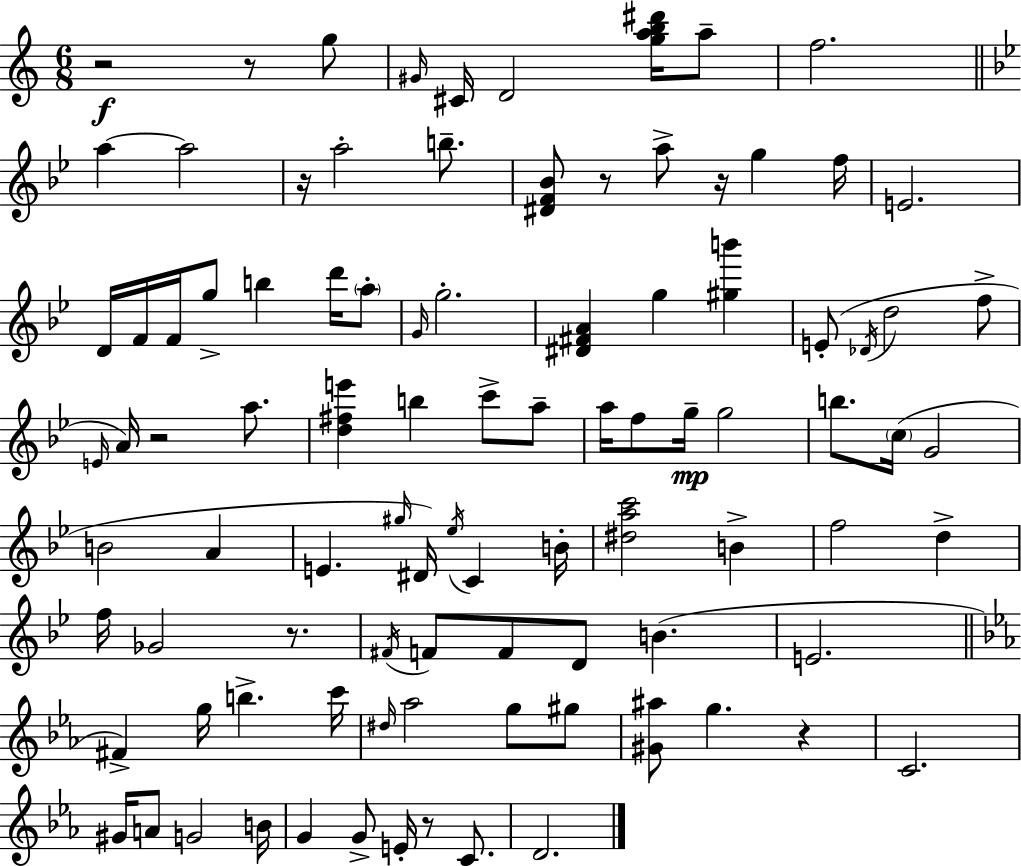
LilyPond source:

{
  \clef treble
  \numericTimeSignature
  \time 6/8
  \key c \major
  r2\f r8 g''8 | \grace { gis'16 } cis'16 d'2 <g'' a'' b'' dis'''>16 a''8-- | f''2. | \bar "||" \break \key bes \major a''4~ a''2 | r16 a''2-. b''8.-- | <dis' f' bes'>8 r8 a''8-> r16 g''4 f''16 | e'2. | \break d'16 f'16 f'16 g''8-> b''4 d'''16 \parenthesize a''8-. | \grace { g'16 } g''2.-. | <dis' fis' a'>4 g''4 <gis'' b'''>4 | e'8-.( \acciaccatura { des'16 } d''2 f''8-> | \break \grace { e'16 }) a'16 r2 a''8. | <d'' fis'' e'''>4 b''4 c'''8-> a''8-- | a''16 f''8 g''16--\mp g''2 | b''8. \parenthesize c''16( g'2 | \break b'2 a'4 | e'4. \grace { gis''16 }) dis'16 \acciaccatura { ees''16 } c'4 b'16-. | <dis'' a'' c'''>2 b'4-> | f''2 d''4-> | \break f''16 ges'2 r8. | \acciaccatura { fis'16 } f'8 f'8 d'8 b'4.( | e'2. | \bar "||" \break \key ees \major fis'4->) g''16 b''4.-> c'''16 | \grace { dis''16 } aes''2 g''8 gis''8 | <gis' ais''>8 g''4. r4 | c'2. | \break gis'16 a'8 g'2 b'16 | g'4 g'8-> e'16-. r8 c'8. | d'2. | \bar "|."
}